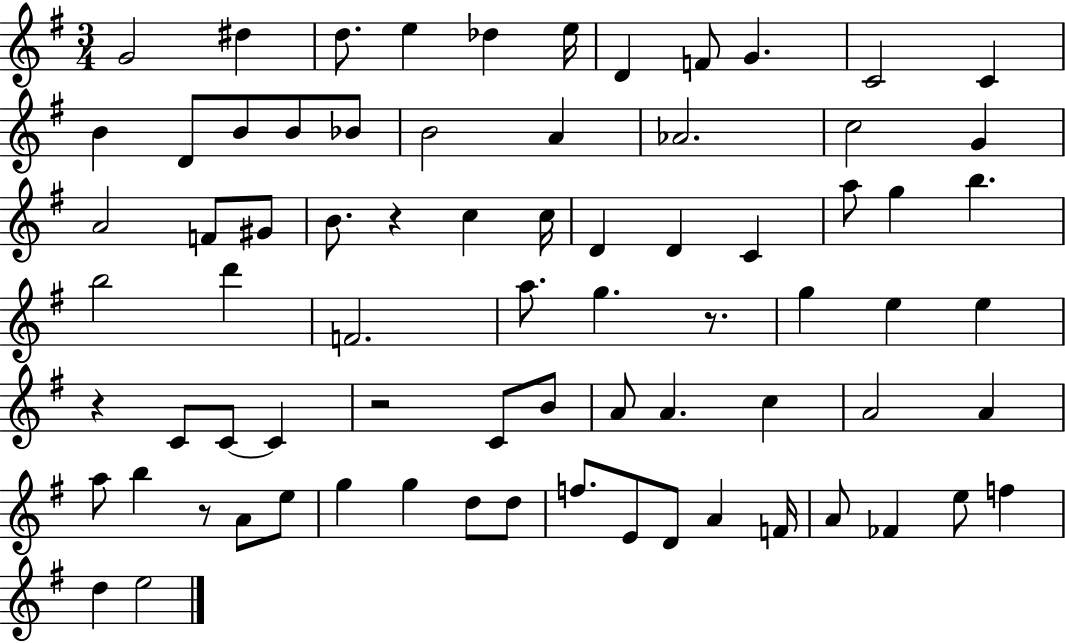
{
  \clef treble
  \numericTimeSignature
  \time 3/4
  \key g \major
  g'2 dis''4 | d''8. e''4 des''4 e''16 | d'4 f'8 g'4. | c'2 c'4 | \break b'4 d'8 b'8 b'8 bes'8 | b'2 a'4 | aes'2. | c''2 g'4 | \break a'2 f'8 gis'8 | b'8. r4 c''4 c''16 | d'4 d'4 c'4 | a''8 g''4 b''4. | \break b''2 d'''4 | f'2. | a''8. g''4. r8. | g''4 e''4 e''4 | \break r4 c'8 c'8~ c'4 | r2 c'8 b'8 | a'8 a'4. c''4 | a'2 a'4 | \break a''8 b''4 r8 a'8 e''8 | g''4 g''4 d''8 d''8 | f''8. e'8 d'8 a'4 f'16 | a'8 fes'4 e''8 f''4 | \break d''4 e''2 | \bar "|."
}